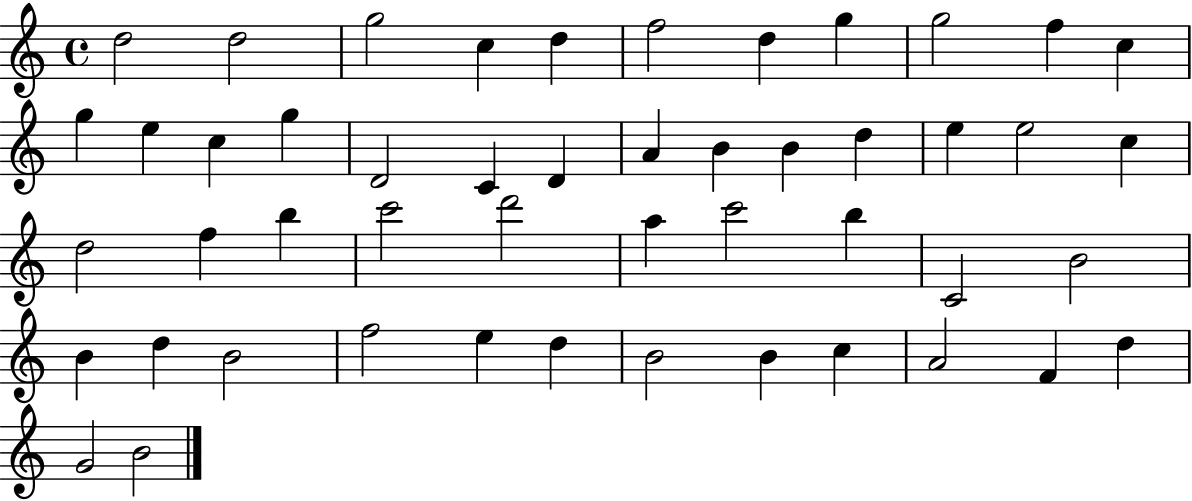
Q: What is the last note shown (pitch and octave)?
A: B4